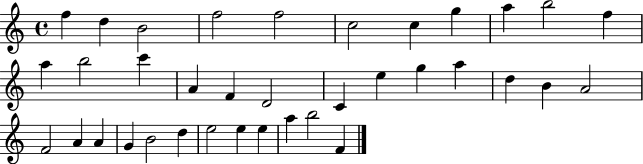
{
  \clef treble
  \time 4/4
  \defaultTimeSignature
  \key c \major
  f''4 d''4 b'2 | f''2 f''2 | c''2 c''4 g''4 | a''4 b''2 f''4 | \break a''4 b''2 c'''4 | a'4 f'4 d'2 | c'4 e''4 g''4 a''4 | d''4 b'4 a'2 | \break f'2 a'4 a'4 | g'4 b'2 d''4 | e''2 e''4 e''4 | a''4 b''2 f'4 | \break \bar "|."
}